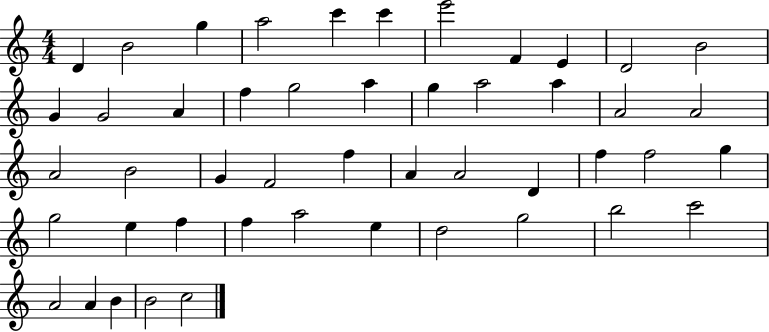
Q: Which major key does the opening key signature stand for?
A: C major